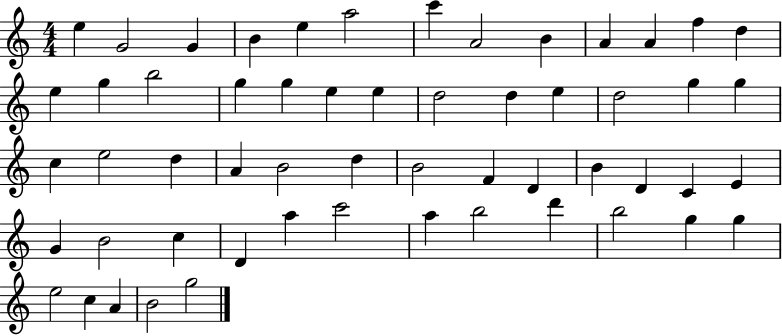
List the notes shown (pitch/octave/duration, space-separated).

E5/q G4/h G4/q B4/q E5/q A5/h C6/q A4/h B4/q A4/q A4/q F5/q D5/q E5/q G5/q B5/h G5/q G5/q E5/q E5/q D5/h D5/q E5/q D5/h G5/q G5/q C5/q E5/h D5/q A4/q B4/h D5/q B4/h F4/q D4/q B4/q D4/q C4/q E4/q G4/q B4/h C5/q D4/q A5/q C6/h A5/q B5/h D6/q B5/h G5/q G5/q E5/h C5/q A4/q B4/h G5/h